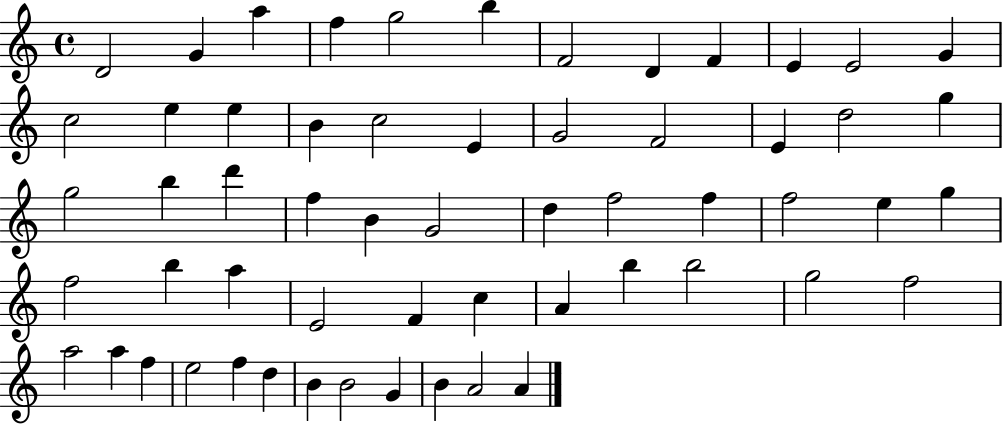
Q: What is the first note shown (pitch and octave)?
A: D4